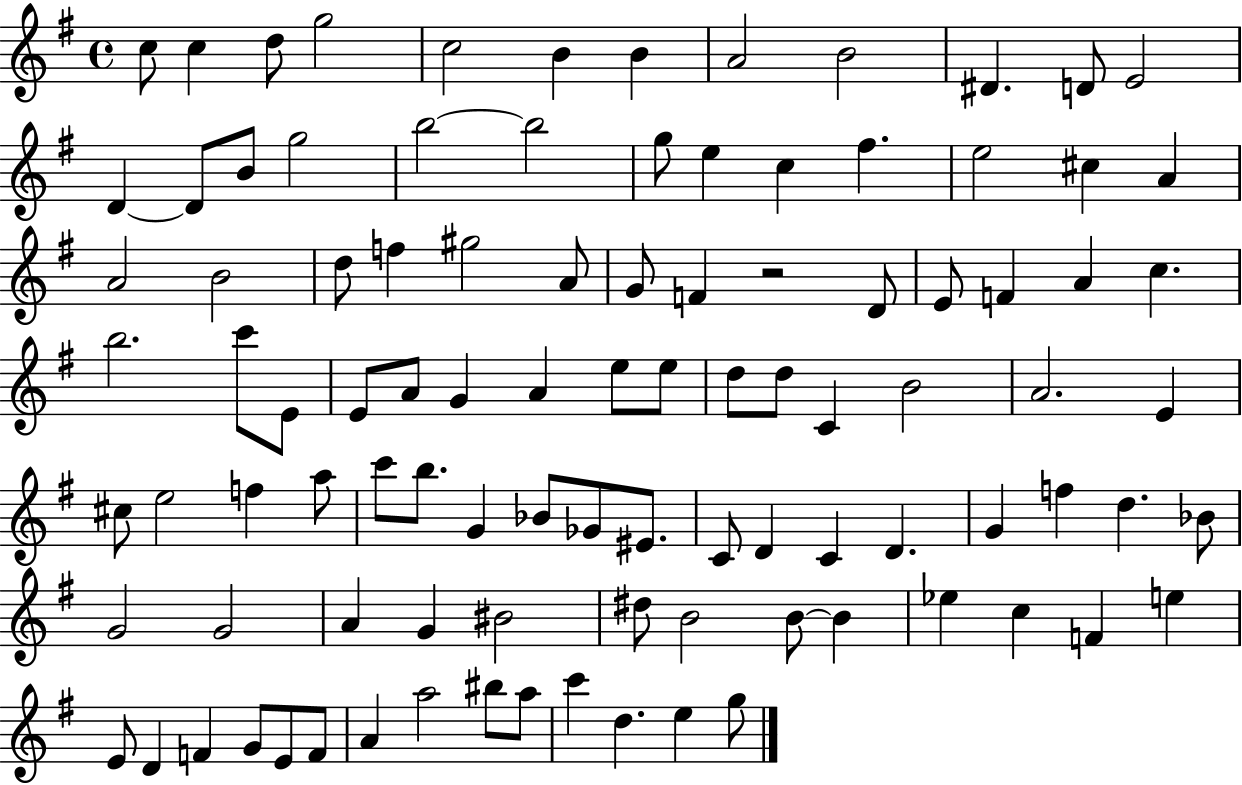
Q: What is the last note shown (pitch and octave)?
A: G5